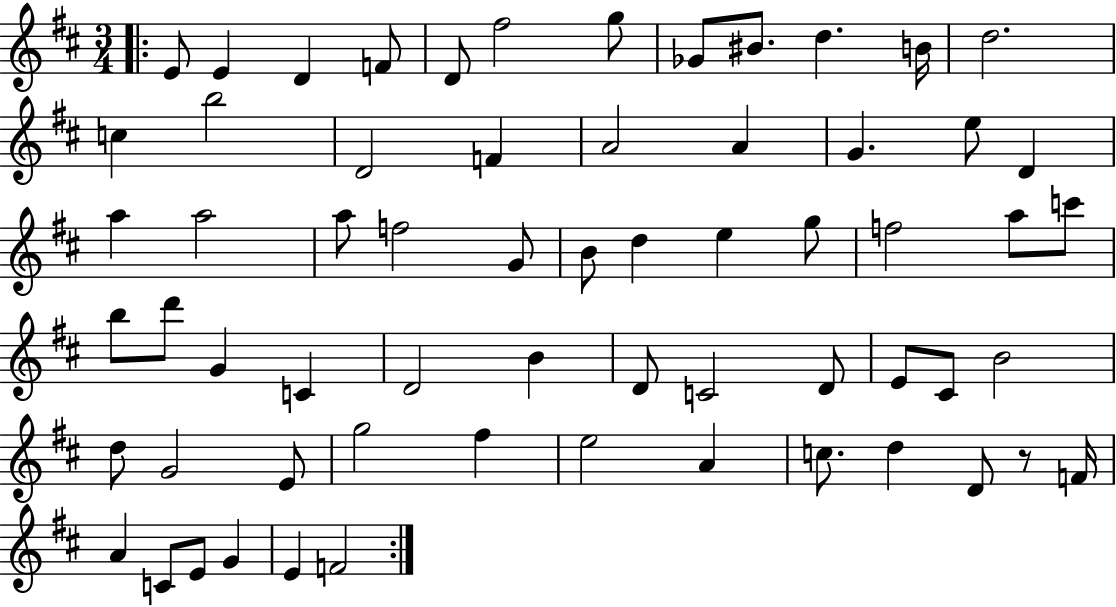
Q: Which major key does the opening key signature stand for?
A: D major